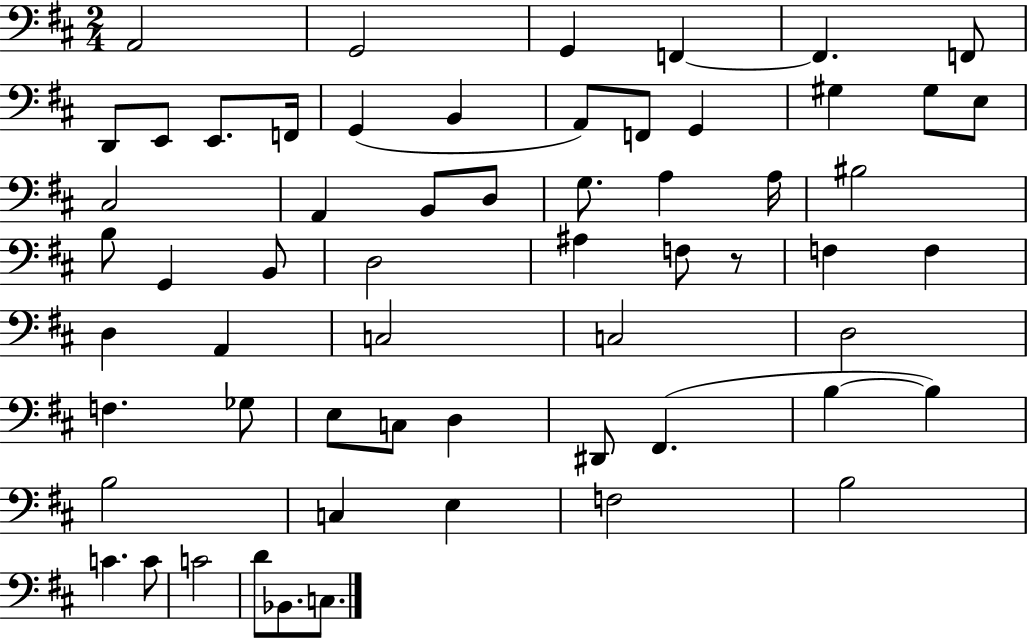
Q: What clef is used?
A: bass